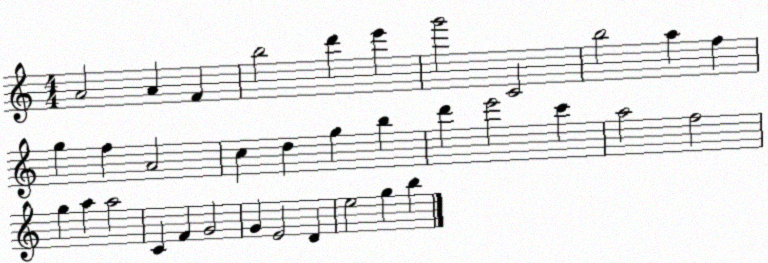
X:1
T:
M:4/4
L:1/8
K:C
A4 A2 F2 | b4 d'2 e'2 | g'4 C4 | b4 a2 f2 |
g2 f2 A4 | c2 d2 g2 b2 | d'2 e'4 c'2 | a4 f4 |
g2 a2 a4 | C2 F2 G4 | G2 E4 D2 | e4 g2 b2 |]